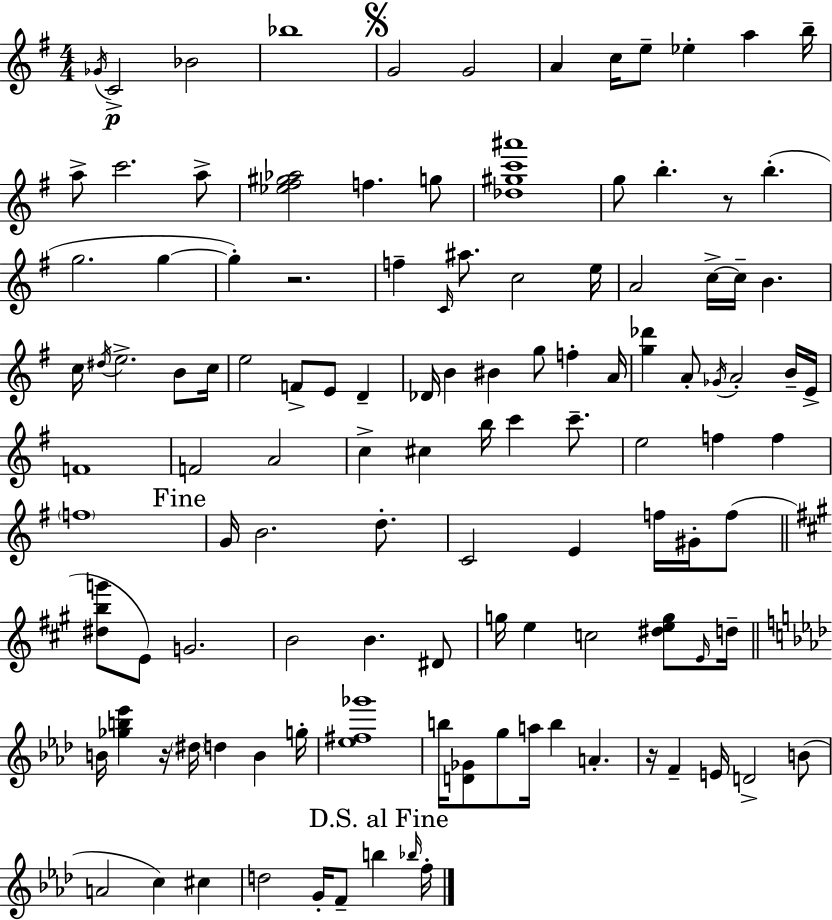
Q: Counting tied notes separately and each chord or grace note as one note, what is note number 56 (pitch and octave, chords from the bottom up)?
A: F4